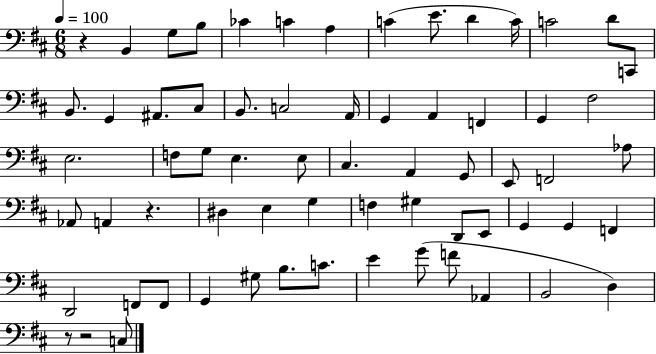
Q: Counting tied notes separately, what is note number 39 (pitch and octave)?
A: D#3